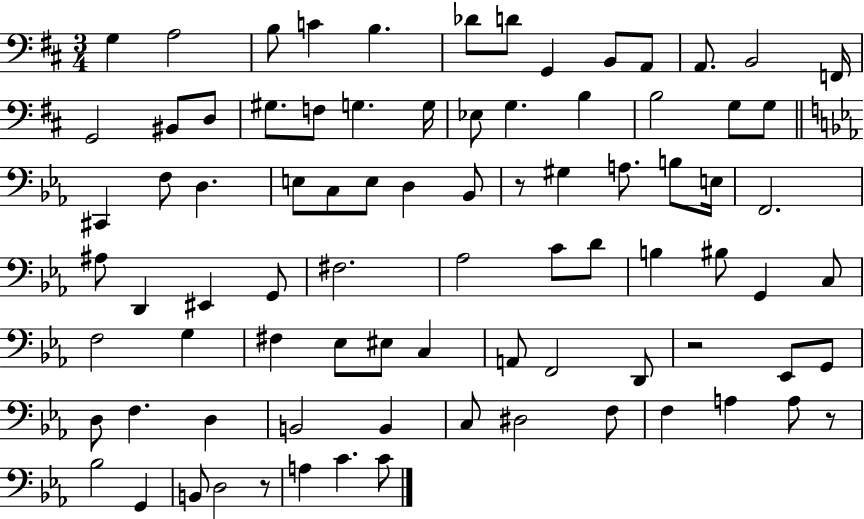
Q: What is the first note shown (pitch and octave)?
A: G3